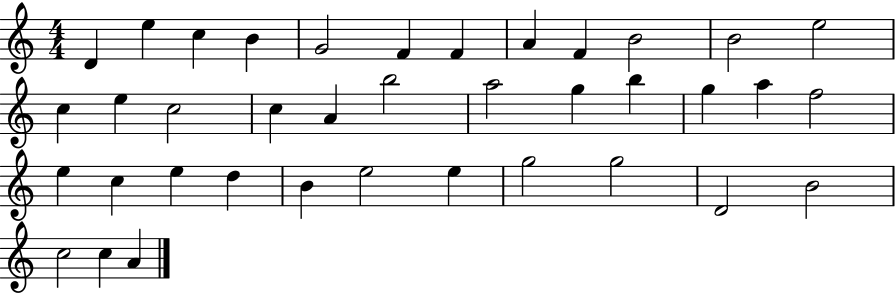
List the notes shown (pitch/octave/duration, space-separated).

D4/q E5/q C5/q B4/q G4/h F4/q F4/q A4/q F4/q B4/h B4/h E5/h C5/q E5/q C5/h C5/q A4/q B5/h A5/h G5/q B5/q G5/q A5/q F5/h E5/q C5/q E5/q D5/q B4/q E5/h E5/q G5/h G5/h D4/h B4/h C5/h C5/q A4/q